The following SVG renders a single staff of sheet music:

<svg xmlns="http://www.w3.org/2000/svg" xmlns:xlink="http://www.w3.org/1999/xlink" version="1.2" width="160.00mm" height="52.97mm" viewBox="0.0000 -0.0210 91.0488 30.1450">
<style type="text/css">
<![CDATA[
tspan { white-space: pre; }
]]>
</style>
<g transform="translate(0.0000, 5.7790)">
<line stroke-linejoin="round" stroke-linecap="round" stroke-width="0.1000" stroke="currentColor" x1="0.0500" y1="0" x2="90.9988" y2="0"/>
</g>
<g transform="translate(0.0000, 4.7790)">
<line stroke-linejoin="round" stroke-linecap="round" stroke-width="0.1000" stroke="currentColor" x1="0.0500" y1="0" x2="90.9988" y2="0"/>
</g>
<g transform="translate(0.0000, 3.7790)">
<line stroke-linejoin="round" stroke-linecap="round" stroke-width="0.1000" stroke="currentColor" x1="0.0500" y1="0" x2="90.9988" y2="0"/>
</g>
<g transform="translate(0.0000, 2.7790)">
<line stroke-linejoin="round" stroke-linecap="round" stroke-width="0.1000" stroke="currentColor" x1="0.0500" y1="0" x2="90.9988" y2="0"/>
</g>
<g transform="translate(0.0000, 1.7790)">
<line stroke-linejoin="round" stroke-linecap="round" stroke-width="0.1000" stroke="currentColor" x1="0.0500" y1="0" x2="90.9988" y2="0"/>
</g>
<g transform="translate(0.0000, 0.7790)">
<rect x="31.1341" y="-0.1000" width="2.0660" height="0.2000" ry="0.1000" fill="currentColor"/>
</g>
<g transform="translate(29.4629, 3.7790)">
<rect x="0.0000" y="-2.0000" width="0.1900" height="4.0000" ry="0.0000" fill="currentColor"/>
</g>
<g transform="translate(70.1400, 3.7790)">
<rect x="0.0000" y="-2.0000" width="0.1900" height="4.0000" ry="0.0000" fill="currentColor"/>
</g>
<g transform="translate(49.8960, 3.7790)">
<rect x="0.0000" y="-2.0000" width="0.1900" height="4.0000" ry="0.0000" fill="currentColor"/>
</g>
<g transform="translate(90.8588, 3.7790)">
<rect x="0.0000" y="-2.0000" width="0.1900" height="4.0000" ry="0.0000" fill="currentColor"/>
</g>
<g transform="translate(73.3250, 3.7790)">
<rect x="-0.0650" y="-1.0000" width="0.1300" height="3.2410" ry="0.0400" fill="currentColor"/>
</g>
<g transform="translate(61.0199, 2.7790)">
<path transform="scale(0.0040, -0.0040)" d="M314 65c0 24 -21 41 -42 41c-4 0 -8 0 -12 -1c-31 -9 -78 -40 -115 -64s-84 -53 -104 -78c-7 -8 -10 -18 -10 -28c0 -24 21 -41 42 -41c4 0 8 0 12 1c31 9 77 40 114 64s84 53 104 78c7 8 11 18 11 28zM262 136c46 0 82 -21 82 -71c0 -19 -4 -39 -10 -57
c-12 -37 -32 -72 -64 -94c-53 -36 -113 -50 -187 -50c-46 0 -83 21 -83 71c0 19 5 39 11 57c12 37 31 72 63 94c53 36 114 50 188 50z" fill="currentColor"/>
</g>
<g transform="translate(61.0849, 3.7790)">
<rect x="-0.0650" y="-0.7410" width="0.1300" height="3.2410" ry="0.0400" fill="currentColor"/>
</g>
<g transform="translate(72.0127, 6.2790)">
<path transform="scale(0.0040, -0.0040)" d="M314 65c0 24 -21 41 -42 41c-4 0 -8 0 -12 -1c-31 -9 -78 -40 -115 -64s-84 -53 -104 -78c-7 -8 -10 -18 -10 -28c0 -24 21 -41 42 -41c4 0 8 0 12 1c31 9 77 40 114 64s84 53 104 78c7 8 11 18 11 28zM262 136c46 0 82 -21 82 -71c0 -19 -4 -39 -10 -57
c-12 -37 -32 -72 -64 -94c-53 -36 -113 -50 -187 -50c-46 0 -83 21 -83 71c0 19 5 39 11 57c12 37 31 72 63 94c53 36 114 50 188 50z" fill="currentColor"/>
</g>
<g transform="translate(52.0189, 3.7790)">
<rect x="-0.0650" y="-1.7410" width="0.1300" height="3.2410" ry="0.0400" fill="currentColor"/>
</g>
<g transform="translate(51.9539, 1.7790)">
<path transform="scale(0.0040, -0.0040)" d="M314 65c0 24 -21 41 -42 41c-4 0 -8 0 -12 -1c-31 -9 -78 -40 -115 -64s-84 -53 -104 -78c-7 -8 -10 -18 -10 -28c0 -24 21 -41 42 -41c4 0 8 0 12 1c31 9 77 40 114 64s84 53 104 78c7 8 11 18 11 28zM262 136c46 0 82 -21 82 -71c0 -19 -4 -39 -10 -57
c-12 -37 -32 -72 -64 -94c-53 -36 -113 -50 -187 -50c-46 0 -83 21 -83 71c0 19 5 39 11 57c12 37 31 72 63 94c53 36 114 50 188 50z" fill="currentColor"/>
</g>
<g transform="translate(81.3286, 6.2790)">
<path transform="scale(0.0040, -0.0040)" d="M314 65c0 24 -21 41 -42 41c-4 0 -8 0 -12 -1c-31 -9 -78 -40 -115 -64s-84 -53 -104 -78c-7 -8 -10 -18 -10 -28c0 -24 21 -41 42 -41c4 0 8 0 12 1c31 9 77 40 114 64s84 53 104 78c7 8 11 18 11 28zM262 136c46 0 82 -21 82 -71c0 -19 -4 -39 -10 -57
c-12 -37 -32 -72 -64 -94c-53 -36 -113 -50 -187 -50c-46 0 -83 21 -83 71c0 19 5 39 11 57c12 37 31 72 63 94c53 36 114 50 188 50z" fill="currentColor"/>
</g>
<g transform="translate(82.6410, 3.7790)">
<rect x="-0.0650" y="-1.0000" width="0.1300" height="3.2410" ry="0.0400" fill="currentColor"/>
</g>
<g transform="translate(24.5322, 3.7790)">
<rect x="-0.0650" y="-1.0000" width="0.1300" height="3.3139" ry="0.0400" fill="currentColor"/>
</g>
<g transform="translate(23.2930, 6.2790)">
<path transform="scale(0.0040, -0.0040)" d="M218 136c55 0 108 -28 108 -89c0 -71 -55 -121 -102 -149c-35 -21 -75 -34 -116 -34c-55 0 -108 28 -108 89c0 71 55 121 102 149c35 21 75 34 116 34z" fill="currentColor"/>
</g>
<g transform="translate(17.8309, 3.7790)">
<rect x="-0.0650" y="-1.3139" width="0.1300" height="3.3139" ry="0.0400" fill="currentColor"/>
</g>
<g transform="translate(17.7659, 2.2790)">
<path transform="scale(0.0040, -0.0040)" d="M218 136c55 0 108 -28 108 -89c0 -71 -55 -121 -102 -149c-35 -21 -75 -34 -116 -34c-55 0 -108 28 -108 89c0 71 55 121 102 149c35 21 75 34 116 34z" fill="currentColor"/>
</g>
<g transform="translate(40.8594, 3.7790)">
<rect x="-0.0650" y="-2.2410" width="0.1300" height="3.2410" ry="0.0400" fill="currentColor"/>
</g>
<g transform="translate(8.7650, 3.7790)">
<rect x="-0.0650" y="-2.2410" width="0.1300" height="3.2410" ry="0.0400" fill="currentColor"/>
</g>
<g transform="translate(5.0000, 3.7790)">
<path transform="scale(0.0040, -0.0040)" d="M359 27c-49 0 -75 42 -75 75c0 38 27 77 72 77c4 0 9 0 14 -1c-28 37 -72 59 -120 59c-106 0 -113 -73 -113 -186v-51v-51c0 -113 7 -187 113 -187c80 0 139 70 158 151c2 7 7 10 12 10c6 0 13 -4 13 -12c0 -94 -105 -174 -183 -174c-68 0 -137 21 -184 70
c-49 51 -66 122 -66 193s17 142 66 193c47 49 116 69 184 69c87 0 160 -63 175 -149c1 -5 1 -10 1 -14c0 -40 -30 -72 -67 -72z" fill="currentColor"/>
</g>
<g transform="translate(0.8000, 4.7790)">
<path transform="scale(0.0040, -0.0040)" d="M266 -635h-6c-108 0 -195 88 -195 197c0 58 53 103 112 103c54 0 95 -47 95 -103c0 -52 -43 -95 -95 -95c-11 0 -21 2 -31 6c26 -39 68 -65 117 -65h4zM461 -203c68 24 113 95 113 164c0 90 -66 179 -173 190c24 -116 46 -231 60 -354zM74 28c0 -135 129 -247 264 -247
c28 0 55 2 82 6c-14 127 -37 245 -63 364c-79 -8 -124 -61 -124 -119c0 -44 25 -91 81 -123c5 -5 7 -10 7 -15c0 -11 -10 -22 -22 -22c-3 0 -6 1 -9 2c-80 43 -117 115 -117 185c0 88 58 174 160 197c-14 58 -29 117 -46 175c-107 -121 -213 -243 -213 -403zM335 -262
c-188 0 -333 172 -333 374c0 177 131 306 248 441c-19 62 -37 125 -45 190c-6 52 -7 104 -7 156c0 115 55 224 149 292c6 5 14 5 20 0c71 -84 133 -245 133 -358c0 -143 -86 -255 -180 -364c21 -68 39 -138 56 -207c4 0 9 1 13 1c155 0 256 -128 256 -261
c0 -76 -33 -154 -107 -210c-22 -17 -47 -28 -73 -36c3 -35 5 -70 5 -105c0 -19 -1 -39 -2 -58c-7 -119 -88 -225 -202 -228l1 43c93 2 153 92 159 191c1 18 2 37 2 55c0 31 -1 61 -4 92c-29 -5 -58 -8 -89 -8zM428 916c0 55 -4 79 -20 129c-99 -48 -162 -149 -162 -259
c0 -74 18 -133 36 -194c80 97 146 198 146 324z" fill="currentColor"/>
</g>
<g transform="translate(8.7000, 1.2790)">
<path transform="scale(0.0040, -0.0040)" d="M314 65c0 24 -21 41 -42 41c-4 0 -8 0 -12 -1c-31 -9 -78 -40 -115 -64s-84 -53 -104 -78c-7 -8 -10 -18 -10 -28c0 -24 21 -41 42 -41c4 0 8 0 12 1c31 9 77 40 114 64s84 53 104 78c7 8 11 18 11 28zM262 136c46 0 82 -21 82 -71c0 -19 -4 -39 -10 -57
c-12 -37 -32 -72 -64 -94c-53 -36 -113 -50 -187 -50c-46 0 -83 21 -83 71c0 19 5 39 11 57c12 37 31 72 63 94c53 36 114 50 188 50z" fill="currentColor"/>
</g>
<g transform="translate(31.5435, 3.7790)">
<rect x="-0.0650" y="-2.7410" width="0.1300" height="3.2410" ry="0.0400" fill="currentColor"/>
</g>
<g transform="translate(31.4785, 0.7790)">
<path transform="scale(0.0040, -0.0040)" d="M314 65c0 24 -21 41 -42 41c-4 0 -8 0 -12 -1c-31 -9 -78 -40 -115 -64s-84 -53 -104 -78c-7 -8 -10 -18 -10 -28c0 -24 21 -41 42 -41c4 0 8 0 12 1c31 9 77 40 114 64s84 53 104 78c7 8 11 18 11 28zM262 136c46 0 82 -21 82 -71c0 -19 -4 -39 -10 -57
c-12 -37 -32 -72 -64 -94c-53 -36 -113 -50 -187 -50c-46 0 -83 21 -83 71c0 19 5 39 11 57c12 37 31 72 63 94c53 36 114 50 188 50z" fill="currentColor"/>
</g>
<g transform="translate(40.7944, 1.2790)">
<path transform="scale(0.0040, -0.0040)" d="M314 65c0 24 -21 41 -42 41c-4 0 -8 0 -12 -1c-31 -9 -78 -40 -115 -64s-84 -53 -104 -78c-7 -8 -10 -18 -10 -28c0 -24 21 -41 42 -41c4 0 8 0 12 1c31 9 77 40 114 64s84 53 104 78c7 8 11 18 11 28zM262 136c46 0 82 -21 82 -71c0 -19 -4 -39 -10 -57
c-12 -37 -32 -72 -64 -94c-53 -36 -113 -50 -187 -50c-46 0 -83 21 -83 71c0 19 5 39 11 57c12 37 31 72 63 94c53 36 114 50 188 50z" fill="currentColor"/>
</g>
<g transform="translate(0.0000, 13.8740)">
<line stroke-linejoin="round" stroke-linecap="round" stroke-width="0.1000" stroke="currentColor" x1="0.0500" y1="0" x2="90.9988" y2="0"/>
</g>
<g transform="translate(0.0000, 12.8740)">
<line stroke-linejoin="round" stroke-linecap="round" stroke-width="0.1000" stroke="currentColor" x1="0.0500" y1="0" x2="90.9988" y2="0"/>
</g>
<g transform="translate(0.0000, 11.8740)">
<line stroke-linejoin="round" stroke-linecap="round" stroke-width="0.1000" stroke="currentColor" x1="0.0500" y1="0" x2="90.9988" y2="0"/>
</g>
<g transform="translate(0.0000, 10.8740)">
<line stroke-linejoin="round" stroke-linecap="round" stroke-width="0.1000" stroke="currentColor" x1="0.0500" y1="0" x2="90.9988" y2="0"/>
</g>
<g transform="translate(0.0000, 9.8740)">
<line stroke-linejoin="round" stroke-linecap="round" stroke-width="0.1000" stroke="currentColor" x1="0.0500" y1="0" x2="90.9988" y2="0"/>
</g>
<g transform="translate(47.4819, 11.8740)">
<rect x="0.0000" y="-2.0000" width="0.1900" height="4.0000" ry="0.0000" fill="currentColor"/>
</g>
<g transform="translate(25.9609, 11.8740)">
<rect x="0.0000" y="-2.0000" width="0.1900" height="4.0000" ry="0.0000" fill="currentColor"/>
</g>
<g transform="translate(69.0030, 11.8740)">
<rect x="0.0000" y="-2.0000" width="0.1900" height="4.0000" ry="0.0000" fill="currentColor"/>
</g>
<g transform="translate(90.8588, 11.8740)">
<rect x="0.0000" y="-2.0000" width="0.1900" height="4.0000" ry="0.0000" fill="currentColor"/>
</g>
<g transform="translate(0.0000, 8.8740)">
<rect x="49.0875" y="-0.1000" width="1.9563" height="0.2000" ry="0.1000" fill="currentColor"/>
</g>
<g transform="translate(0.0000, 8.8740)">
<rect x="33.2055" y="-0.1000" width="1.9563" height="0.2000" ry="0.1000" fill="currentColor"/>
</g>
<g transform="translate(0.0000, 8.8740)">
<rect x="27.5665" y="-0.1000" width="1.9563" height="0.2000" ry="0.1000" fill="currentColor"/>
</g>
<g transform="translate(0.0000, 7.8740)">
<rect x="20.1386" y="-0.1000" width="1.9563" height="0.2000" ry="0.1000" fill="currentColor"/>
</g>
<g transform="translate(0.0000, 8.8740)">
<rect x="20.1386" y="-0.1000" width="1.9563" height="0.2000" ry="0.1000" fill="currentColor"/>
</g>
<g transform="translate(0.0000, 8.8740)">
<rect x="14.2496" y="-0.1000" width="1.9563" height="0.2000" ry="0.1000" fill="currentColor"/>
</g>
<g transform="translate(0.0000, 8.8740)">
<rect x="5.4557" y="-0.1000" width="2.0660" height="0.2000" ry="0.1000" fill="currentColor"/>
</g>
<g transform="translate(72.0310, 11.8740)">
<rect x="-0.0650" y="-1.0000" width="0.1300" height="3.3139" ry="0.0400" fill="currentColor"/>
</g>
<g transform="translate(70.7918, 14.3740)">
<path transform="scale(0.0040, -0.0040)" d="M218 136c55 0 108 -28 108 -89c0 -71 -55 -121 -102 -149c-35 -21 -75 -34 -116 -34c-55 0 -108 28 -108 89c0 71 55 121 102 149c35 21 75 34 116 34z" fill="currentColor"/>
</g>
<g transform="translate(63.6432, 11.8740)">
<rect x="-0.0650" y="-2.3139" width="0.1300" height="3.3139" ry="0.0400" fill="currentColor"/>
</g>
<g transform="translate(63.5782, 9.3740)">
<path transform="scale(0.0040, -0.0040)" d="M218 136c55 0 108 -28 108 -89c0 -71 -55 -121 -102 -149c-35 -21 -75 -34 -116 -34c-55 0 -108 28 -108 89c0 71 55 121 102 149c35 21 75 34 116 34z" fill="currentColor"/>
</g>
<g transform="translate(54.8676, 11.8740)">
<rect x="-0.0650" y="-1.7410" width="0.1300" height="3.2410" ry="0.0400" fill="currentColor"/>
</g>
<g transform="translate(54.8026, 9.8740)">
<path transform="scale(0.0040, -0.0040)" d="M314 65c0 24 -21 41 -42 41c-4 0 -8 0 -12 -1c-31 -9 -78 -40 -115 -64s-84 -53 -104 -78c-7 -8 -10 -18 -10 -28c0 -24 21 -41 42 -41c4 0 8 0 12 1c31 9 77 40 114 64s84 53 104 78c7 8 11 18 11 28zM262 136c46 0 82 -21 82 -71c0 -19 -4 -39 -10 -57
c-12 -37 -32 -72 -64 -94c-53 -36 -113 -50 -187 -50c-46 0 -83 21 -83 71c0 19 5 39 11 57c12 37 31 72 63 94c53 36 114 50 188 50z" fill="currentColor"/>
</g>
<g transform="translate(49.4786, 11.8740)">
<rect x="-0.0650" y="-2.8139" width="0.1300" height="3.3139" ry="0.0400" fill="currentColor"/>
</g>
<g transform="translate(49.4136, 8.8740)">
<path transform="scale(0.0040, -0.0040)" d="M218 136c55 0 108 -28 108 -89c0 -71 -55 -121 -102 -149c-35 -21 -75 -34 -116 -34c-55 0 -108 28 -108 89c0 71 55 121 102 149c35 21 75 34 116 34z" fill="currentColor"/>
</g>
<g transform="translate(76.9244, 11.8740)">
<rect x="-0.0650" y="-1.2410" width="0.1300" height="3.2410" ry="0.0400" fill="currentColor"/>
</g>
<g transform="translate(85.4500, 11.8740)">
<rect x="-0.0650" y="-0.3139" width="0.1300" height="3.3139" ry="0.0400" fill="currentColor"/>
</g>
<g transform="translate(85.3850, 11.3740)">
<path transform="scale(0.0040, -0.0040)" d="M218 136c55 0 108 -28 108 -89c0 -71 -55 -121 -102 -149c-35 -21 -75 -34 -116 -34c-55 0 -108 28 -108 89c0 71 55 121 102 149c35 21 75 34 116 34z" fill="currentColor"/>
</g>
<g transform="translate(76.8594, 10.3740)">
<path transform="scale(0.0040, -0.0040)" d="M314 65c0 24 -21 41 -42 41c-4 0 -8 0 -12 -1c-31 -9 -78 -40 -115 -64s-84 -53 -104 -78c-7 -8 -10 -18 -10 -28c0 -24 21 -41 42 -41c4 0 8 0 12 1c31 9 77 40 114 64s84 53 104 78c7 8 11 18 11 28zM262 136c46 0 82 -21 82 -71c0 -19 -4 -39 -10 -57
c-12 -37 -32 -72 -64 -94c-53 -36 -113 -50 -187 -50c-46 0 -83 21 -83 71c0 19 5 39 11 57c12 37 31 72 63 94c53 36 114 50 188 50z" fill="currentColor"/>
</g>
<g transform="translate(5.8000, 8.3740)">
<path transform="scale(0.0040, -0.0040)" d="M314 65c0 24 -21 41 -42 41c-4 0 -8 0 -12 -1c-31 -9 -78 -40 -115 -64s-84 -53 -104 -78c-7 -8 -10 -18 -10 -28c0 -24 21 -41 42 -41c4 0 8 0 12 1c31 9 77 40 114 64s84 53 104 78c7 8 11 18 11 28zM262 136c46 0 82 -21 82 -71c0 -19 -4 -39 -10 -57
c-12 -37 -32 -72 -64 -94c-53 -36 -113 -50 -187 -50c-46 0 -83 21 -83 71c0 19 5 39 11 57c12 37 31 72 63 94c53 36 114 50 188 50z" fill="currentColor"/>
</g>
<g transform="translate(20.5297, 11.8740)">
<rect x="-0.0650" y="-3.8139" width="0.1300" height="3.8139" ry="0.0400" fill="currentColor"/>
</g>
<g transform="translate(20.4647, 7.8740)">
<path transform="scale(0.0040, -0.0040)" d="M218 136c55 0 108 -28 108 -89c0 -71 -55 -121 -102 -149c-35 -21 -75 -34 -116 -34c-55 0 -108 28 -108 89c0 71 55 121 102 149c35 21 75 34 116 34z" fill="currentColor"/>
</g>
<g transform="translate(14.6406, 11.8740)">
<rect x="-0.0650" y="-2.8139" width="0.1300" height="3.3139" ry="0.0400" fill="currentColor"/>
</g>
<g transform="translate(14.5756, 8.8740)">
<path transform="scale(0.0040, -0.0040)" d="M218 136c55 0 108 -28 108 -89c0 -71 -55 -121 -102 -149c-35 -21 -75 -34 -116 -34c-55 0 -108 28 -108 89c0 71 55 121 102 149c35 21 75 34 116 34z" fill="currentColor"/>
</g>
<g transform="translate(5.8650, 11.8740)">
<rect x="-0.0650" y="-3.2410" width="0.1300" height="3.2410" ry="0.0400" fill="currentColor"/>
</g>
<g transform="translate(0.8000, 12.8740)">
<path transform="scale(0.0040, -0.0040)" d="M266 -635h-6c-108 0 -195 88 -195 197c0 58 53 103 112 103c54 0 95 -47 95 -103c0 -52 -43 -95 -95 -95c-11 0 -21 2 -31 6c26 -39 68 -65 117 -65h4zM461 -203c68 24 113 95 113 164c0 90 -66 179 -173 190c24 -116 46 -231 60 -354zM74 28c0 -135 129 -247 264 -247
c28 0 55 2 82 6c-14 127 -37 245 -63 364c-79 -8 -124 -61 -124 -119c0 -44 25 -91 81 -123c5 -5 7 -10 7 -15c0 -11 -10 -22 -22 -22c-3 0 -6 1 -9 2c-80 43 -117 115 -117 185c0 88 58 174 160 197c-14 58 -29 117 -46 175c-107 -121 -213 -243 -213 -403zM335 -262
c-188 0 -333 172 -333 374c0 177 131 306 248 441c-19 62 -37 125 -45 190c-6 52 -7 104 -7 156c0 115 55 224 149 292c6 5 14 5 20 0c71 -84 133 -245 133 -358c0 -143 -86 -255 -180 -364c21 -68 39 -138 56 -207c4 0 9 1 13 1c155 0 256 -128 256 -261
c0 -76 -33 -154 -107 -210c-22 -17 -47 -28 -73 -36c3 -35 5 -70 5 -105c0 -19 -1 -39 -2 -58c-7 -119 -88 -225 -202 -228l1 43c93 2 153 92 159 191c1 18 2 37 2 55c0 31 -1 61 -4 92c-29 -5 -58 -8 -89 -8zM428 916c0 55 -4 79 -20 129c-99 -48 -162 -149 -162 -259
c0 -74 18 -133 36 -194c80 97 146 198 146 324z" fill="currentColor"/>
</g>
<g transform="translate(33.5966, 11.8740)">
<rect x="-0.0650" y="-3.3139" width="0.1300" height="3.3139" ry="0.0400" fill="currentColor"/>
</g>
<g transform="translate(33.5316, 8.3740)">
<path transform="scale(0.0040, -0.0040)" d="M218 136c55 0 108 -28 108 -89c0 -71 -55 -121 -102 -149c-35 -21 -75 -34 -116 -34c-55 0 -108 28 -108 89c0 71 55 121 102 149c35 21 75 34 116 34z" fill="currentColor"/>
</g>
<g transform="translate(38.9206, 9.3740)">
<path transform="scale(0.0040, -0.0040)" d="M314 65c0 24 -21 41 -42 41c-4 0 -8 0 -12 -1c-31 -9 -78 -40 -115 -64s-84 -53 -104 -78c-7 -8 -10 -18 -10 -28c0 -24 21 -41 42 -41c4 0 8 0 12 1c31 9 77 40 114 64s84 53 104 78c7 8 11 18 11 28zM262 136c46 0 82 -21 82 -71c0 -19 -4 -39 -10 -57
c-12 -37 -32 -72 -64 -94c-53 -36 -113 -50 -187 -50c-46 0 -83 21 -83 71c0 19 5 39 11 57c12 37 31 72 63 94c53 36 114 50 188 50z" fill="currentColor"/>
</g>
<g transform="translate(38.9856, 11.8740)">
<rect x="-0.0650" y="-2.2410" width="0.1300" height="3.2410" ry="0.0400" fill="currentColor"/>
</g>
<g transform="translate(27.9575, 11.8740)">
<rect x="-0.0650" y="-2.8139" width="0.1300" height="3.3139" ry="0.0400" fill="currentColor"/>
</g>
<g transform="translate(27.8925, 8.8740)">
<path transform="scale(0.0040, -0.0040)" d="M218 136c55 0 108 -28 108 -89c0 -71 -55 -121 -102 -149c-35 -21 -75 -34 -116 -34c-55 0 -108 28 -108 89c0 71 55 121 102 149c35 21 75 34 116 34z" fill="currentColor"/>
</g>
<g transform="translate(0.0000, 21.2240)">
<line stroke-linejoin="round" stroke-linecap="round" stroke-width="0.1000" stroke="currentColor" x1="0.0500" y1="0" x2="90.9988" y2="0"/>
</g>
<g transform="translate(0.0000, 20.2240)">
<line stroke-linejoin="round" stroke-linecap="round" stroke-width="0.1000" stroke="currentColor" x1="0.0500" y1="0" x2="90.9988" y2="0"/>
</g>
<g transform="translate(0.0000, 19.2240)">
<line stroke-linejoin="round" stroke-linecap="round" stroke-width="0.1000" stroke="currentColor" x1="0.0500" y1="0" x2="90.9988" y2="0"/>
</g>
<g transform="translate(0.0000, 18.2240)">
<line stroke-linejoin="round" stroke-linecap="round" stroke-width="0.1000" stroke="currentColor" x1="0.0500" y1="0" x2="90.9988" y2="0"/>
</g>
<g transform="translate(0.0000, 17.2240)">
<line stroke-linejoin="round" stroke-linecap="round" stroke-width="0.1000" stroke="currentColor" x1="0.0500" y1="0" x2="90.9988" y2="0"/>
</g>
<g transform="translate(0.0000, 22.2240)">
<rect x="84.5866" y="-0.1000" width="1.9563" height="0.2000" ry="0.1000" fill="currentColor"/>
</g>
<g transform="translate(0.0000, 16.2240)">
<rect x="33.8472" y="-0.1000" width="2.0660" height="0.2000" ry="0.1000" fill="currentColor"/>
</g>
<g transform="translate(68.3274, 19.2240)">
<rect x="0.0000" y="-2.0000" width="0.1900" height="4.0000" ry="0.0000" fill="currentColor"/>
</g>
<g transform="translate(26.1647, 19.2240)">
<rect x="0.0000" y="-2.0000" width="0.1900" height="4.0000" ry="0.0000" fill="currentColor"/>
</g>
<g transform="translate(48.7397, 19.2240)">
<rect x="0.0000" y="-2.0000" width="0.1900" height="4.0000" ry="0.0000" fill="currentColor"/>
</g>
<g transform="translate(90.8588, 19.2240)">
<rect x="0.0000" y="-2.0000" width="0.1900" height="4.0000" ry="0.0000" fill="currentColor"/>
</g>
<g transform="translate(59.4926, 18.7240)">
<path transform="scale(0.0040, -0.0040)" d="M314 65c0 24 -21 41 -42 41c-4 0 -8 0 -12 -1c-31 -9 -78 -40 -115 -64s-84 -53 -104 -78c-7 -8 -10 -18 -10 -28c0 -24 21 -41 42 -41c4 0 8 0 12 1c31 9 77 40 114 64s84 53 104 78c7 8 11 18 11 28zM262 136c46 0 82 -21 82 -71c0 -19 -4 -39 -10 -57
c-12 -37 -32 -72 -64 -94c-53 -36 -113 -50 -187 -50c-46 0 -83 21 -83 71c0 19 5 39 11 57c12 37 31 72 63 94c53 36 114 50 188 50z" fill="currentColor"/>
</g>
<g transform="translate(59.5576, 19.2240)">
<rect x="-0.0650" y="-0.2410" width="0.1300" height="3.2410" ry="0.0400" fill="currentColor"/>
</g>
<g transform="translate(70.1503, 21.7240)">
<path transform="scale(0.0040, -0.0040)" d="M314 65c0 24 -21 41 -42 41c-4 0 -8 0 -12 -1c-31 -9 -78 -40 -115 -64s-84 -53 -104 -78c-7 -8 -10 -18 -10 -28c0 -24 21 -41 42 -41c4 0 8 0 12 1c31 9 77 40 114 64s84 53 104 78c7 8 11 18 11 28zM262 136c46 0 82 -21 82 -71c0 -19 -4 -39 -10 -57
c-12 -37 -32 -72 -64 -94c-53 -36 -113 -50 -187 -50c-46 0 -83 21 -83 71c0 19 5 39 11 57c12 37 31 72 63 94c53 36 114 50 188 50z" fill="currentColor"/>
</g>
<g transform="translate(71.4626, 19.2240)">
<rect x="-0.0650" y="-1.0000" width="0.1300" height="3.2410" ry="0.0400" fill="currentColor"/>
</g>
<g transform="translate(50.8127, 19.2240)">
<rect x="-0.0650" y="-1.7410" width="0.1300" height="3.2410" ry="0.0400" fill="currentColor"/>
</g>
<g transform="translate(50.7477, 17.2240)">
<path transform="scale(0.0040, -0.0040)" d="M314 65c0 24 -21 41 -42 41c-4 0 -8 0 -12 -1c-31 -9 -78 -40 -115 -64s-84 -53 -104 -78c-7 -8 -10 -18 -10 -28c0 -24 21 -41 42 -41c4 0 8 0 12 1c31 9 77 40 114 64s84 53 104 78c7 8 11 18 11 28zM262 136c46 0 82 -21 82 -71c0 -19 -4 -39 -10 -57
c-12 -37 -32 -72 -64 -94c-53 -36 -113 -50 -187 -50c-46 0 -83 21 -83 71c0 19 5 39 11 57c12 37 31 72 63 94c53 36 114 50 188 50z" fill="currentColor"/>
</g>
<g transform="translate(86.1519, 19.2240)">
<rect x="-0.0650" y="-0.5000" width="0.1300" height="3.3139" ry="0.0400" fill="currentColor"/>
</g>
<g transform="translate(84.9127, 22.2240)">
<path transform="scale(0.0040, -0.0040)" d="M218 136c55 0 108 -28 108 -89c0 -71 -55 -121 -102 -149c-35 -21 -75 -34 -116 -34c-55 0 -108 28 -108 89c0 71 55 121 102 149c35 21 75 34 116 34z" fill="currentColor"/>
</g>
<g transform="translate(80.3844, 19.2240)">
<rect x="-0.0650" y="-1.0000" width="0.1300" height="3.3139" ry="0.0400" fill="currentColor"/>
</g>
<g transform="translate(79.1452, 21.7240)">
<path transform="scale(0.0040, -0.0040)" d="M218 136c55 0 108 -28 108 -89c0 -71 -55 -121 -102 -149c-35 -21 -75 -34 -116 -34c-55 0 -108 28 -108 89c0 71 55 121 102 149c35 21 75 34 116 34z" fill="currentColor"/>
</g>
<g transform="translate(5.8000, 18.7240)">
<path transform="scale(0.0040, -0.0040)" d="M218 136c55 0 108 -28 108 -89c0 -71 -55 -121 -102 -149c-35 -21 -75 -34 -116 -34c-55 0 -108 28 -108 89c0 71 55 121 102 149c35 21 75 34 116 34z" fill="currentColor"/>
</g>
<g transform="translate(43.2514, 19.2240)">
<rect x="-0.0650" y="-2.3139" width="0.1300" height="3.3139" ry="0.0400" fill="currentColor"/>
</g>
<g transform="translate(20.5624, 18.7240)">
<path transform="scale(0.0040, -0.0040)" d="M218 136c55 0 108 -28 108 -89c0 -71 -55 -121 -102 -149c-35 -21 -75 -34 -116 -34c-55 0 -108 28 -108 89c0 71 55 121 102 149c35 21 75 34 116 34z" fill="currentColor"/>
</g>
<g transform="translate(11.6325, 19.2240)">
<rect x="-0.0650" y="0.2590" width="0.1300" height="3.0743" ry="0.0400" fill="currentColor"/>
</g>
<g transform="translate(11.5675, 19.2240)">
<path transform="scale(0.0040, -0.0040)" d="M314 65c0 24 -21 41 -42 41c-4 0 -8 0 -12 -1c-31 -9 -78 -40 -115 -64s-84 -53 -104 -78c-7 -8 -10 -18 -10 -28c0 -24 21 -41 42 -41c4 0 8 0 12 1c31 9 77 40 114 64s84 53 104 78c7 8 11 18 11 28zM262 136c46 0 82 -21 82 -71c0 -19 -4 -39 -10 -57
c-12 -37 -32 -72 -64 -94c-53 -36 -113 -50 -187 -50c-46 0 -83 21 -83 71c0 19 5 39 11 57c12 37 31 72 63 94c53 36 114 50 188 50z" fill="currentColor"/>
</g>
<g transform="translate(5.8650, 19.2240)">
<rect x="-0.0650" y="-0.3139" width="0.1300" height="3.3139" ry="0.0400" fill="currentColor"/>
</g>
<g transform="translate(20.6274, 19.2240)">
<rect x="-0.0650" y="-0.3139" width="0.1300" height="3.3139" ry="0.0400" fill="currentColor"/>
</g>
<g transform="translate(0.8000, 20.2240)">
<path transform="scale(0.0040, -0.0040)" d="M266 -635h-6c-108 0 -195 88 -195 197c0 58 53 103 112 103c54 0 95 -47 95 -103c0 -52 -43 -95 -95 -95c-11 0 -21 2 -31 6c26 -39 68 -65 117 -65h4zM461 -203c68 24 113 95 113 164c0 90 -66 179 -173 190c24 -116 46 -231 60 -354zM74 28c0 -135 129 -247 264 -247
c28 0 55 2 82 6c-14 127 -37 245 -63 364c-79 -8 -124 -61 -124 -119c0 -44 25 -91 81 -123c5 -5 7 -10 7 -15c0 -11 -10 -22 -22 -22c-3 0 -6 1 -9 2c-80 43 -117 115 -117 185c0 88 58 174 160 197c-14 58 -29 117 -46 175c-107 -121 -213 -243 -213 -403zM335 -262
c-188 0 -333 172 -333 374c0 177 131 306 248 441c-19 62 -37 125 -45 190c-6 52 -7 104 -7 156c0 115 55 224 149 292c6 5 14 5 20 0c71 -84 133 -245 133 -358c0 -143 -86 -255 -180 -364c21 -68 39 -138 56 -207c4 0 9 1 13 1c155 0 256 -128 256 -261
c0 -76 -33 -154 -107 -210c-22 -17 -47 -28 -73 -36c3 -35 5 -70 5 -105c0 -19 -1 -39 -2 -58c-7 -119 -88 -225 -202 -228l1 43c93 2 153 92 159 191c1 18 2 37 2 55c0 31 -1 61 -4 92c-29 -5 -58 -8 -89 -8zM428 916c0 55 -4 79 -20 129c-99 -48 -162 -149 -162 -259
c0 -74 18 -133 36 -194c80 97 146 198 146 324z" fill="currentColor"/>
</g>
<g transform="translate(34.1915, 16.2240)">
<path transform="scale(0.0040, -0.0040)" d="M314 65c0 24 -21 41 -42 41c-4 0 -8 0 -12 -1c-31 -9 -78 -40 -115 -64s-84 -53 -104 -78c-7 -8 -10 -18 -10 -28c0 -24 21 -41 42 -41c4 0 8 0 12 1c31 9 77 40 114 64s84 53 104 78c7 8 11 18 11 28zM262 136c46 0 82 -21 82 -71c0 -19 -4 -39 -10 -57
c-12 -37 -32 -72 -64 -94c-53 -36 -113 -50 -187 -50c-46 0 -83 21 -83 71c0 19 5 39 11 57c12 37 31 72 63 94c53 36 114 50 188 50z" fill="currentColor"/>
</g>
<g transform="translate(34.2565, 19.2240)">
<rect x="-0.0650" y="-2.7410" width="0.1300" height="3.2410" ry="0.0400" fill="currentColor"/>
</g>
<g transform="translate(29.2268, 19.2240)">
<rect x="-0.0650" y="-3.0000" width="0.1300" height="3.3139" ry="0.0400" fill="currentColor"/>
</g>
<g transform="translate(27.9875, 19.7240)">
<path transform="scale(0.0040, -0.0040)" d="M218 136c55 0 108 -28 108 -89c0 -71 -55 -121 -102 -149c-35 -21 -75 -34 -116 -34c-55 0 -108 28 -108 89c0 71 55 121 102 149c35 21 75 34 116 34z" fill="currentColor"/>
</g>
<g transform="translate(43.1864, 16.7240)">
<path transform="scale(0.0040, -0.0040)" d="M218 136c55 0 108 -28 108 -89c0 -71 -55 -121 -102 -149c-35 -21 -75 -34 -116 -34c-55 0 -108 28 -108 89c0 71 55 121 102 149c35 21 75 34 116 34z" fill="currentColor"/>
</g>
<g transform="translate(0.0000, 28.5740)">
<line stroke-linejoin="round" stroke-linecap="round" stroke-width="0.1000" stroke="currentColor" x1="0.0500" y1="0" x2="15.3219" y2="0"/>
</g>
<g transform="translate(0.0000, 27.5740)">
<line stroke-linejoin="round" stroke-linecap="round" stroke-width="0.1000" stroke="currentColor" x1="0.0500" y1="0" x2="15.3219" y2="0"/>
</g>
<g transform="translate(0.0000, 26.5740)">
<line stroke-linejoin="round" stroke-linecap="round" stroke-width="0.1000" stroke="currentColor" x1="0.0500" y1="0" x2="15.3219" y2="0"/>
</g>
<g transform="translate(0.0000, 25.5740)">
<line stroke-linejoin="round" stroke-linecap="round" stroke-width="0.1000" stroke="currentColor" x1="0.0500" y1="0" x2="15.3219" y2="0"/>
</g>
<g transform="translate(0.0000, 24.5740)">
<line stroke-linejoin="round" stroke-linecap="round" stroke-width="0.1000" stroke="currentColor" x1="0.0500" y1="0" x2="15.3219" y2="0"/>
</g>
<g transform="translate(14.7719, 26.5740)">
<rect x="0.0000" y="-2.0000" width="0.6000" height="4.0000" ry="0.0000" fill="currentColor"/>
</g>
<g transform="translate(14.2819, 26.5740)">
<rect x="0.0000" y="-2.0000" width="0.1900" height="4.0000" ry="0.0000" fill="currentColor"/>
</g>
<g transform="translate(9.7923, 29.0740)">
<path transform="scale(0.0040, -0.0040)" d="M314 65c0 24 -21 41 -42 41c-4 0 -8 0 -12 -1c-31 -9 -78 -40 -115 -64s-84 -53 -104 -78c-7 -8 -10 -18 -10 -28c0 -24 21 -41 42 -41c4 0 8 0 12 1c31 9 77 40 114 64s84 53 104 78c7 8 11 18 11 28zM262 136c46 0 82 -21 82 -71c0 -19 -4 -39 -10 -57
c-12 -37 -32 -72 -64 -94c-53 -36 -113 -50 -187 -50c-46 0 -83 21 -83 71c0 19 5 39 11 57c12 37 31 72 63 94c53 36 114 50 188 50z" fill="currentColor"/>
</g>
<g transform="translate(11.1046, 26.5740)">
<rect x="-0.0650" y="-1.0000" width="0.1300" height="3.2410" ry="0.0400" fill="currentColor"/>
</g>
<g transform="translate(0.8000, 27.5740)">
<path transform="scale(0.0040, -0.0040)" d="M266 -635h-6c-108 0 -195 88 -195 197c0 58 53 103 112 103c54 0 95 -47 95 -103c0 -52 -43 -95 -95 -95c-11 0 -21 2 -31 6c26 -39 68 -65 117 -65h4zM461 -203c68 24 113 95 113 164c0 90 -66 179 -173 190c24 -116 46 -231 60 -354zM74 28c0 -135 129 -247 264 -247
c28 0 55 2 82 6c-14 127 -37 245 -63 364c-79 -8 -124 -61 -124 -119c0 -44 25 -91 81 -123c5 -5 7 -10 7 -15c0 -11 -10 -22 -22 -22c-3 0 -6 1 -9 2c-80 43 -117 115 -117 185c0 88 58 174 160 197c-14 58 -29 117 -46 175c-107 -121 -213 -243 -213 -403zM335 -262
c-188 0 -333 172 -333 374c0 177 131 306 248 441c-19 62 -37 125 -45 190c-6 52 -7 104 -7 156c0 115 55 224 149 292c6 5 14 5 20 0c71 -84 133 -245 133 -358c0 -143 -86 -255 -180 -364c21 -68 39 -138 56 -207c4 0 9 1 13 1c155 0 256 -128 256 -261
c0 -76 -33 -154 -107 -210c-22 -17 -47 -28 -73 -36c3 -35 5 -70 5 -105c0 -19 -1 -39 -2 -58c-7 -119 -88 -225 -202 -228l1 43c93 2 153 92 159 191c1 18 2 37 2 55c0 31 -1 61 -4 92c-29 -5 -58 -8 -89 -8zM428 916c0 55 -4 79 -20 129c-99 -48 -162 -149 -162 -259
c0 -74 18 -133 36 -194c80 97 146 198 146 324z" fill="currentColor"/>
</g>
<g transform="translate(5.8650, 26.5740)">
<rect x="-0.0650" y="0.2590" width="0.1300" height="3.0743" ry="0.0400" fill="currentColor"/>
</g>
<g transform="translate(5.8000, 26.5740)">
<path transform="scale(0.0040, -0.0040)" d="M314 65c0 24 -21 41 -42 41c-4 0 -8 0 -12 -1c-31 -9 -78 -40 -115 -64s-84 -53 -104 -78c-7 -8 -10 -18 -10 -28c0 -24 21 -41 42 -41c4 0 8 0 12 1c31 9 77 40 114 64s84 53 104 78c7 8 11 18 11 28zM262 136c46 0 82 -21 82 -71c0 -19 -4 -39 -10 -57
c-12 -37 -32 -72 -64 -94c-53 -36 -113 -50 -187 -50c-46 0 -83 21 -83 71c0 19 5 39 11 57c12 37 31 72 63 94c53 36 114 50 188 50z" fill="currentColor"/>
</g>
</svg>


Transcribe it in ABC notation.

X:1
T:
M:C
L:1/8
K:C
g4 e2 D2 | a4 g4 | f4 d4 | D4 D4 |
b4 a2 c'2 | a2 b2 g4 | a2 f4 g2 | D2 e4 c2 |
c2 B4 c2 | A2 a4 g2 | f4 c4 | D4 D2 C2 |
B4 D4 |]